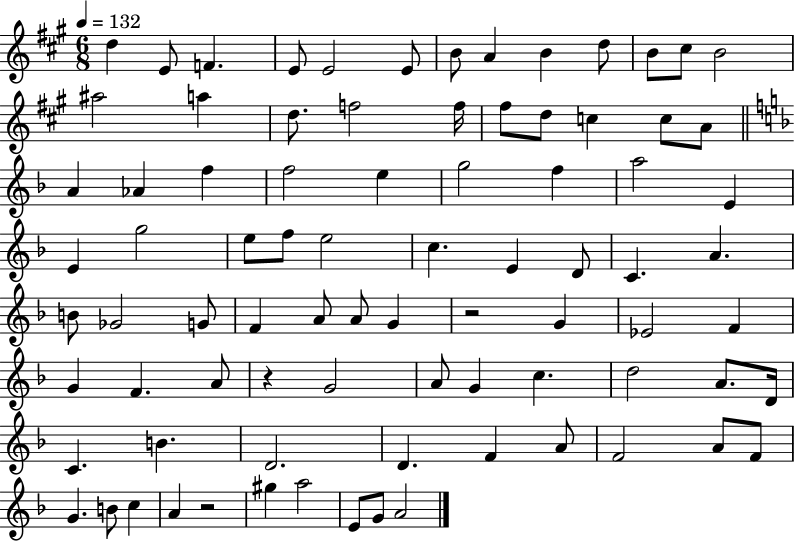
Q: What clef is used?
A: treble